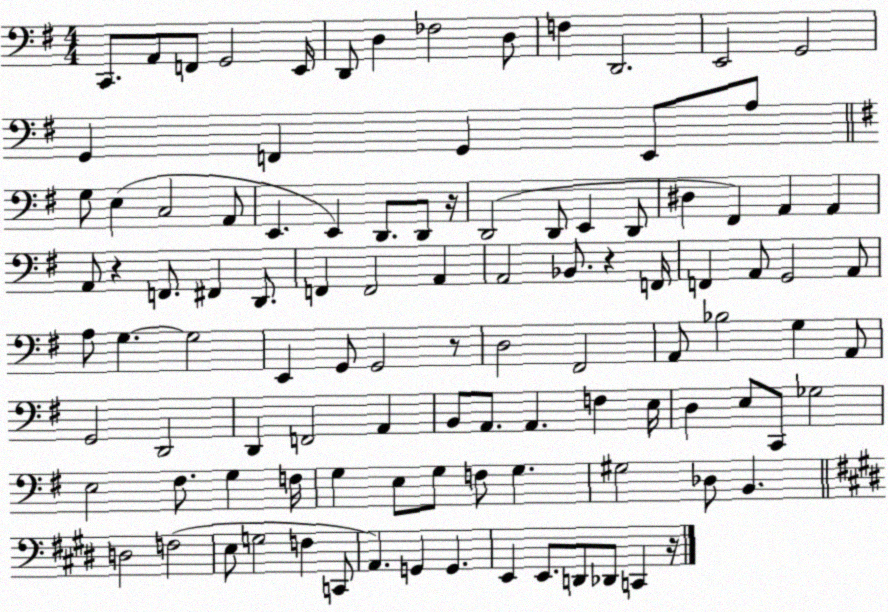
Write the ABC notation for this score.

X:1
T:
M:4/4
L:1/8
K:G clef=bass
C,,3/2 A,, =F,, G,,4 E,,/2 | D,, D,2 _F,4 D, | =F,2 D,,6 | E,,4 G,,4 |
G,,2 =F,,2 G,,2 E,, A, ||
K:Em clef=bass
G, (E,2 C,4 A,, | E,,3 E,,2) D,,3/2 D,, z/2 | (D,,4 D,, E,,2 D,, | ^D,2 F,,2) A,,2 A,,2 |
A,, z2 =F,,3/2 ^F,,2 D,,3/2 | =F,,2 =F,,4 A,,2 | A,,4 _B,,3/2 z2 =F,,/2 | =F,,2 A,, G,,4 A,, |
A, G,3- G,4 | E,,2 G,, G,,4 z | D,4 F,,4 | A,, _B,4 G,2 A,, |
G,,4 D,,4 | D,,2 =F,,4 A,,2 | B,, A,,3/2 A,,3 =F,2 E,/2 | D,2 E, C,, _G,4 |
E,4 F,3/2 G,2 =F,/2 | G,2 E, G, =F, G,3 | ^G,4 _D, B,,3 ||
K:E clef=bass
=D,4 (=F,4 | E, =G,4 =F,2 =C,, | A,,3) =G,,2 =G,,3 | E,,2 E,,3/2 =D,, _D,, =C,,2 z/2 |]